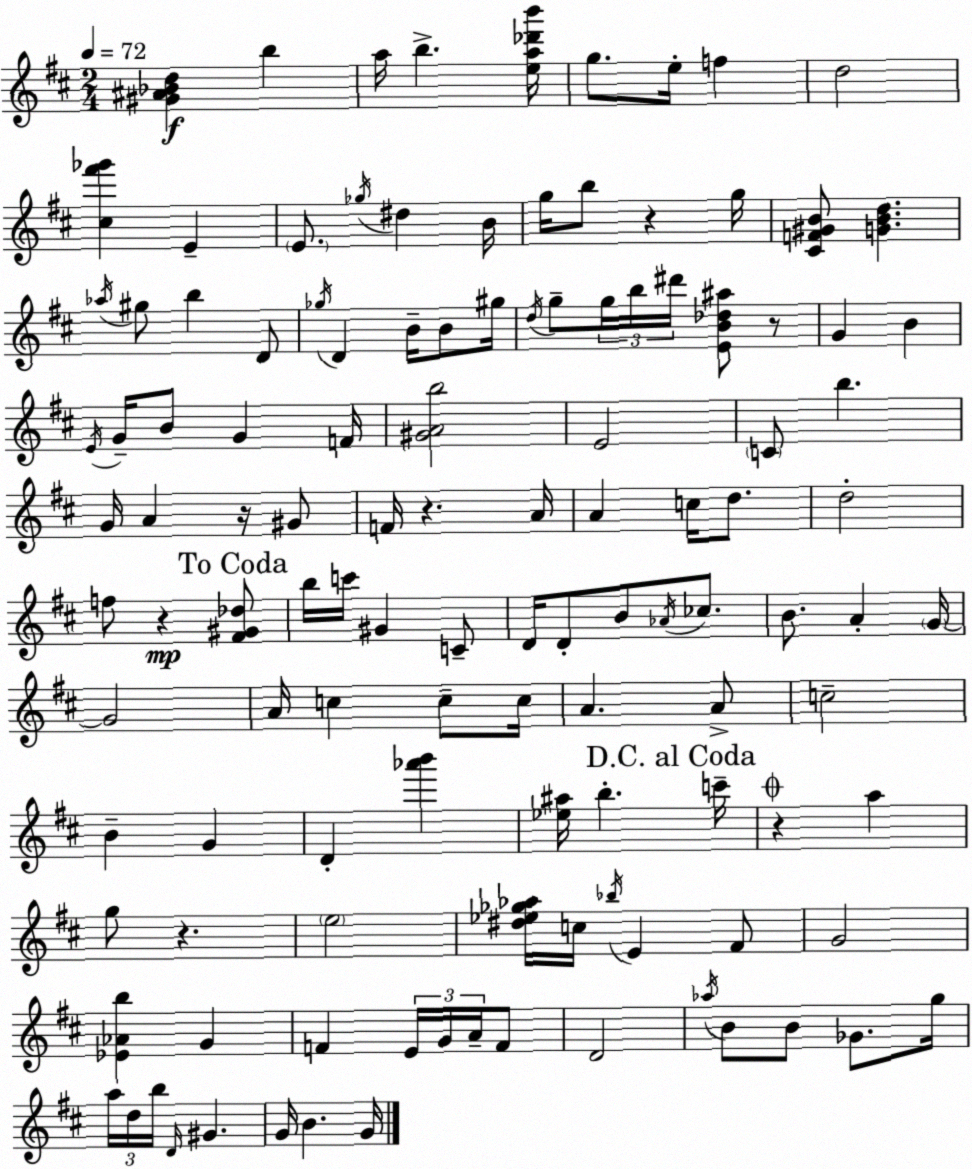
X:1
T:
M:2/4
L:1/8
Q:1/4=72
K:D
!f![^G^A_Bd]2 =b2 | a/2 !accent!b3 [ea_d'b']/2 | g3/2 .e/2 =f2 | d4 |
[cf'_g']2 !tenuto!E2 | E3/2 {/_g/2} ^d2 B/2 | g/2 b z2 g/2 | [C=F^GB] [=GBd]3 |
{/_a/2} ^g b2 D | {/_g/2} D2 !tenuto!B/2 B ^g/2 | {/d/2} !tenuto!g (3g/2 b/2 ^d'/2 [EB_d^a] z | G2 B2 |
{/E/2} !tenuto!G/2 B G2 =F/2 | [^GAb]4 | E4 | =C b3 |
G/2 A2 z/2 ^G | =F/2 z3 A/2 | A2 =c/2 d3/2 | .d4 |
=f !mp!z2 [^F^G_d] "^To Coda"| b/2 =c'/2 ^G2 !tenuto!=C | D/2 .D B {/_A/2} _c3/2 | B3/2 .A2 G/2- |
G4 | A/2 =c2 !tenuto!=c =c/2 | A3 !accent!A | !tenuto!=c4 |
!tenuto!B2 G2 | .D2 [_a'b']2 | [_e^a]/2 .b3 !tenuto!=c'/2 "^D.C. al Coda"| !coda!z2 a2 |
g z3 | e4 | [^d_e_g_a]/2 =c/2 {/_b/2} =E2 F | G4 |
[_E_Ab]2 G2 | =F2 (3E/2 G/2 !tenuto!A/2 =F | D4 | {/_a/2} B B _G3/2 =g/2 |
(3a/2 d/2 b/2 {D/2} ^G3 | G/2 B3 G/2 |]